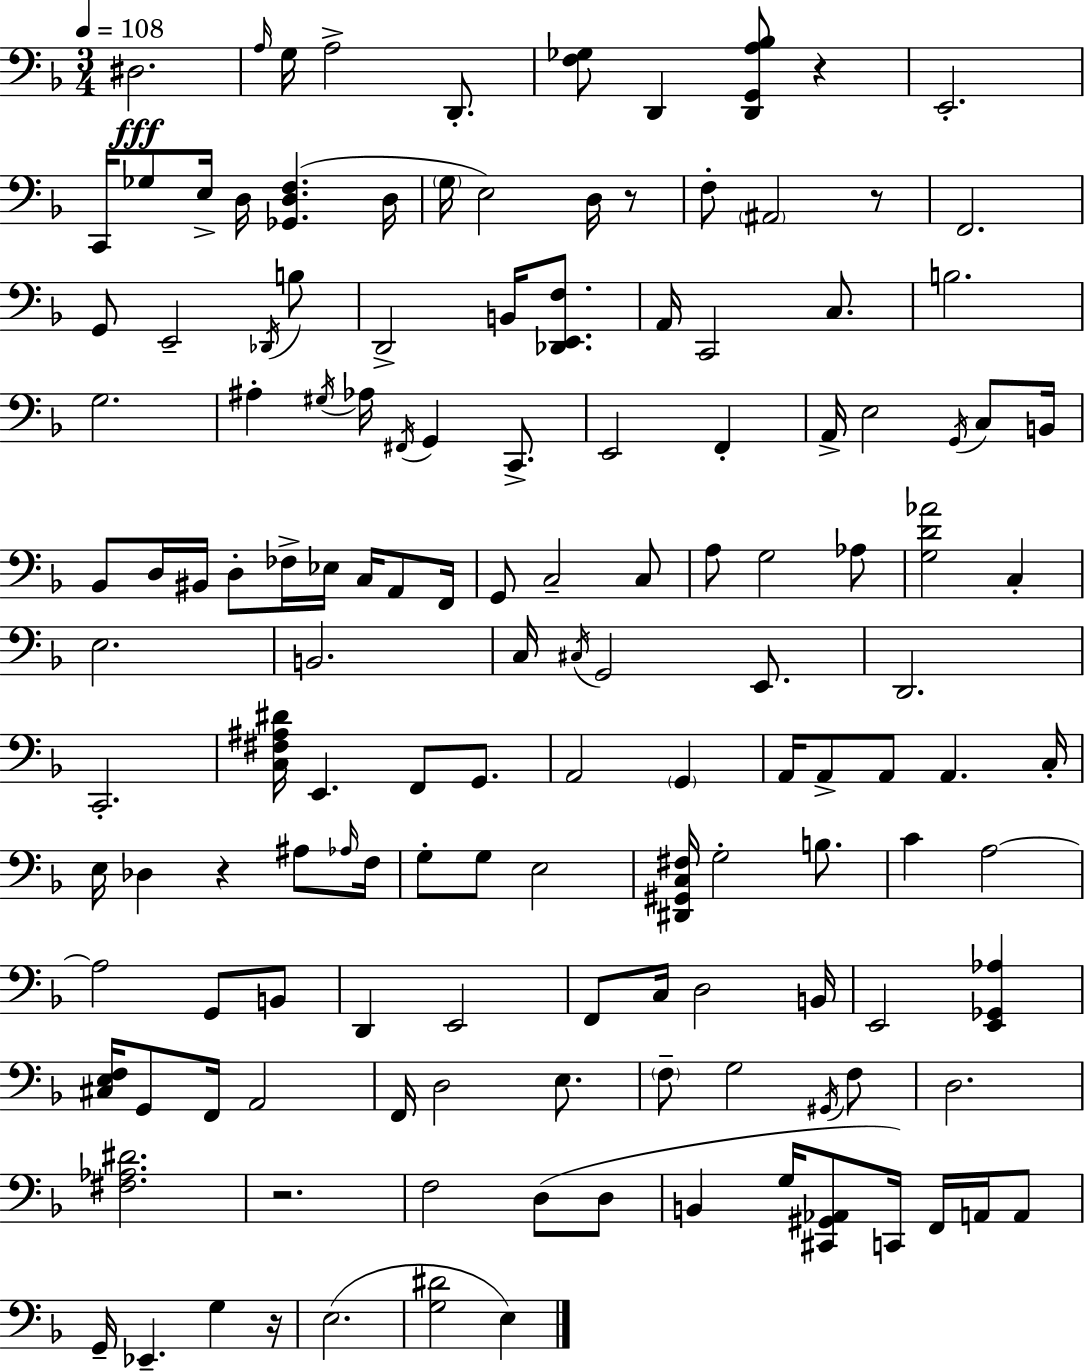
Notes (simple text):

D#3/h. {A3/s} G3/s A3/h D2/e. [F3,Gb3]/e D2/q [D2,G2,A3,Bb3]/e R/q E2/h. C2/s Gb3/e E3/s D3/s [Gb2,D3,F3]/q. D3/s G3/s E3/h D3/s R/e F3/e A#2/h R/e F2/h. G2/e E2/h {Db2/s} B3/e D2/h B2/s [Db2,E2,F3]/e. A2/s C2/h C3/e. B3/h. G3/h. A#3/q {G#3/s} Ab3/s {F#2/s} G2/q C2/e. E2/h F2/q A2/s E3/h {G2/s} C3/e B2/s Bb2/e D3/s B#2/s D3/e Fb3/s Eb3/s C3/s A2/e F2/s G2/e C3/h C3/e A3/e G3/h Ab3/e [G3,D4,Ab4]/h C3/q E3/h. B2/h. C3/s {C#3/s} G2/h E2/e. D2/h. C2/h. [C3,F#3,A#3,D#4]/s E2/q. F2/e G2/e. A2/h G2/q A2/s A2/e A2/e A2/q. C3/s E3/s Db3/q R/q A#3/e {Ab3/s} F3/s G3/e G3/e E3/h [D#2,G#2,C3,F#3]/s G3/h B3/e. C4/q A3/h A3/h G2/e B2/e D2/q E2/h F2/e C3/s D3/h B2/s E2/h [E2,Gb2,Ab3]/q [C#3,E3,F3]/s G2/e F2/s A2/h F2/s D3/h E3/e. F3/e G3/h {G#2/s} F3/e D3/h. [F#3,Ab3,D#4]/h. R/h. F3/h D3/e D3/e B2/q G3/s [C#2,G#2,Ab2]/e C2/s F2/s A2/s A2/e G2/s Eb2/q. G3/q R/s E3/h. [G3,D#4]/h E3/q